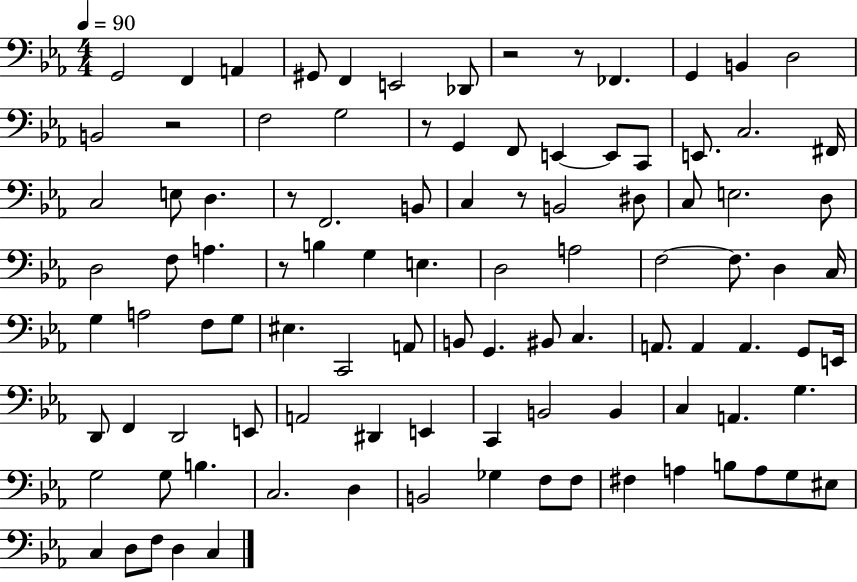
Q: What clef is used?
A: bass